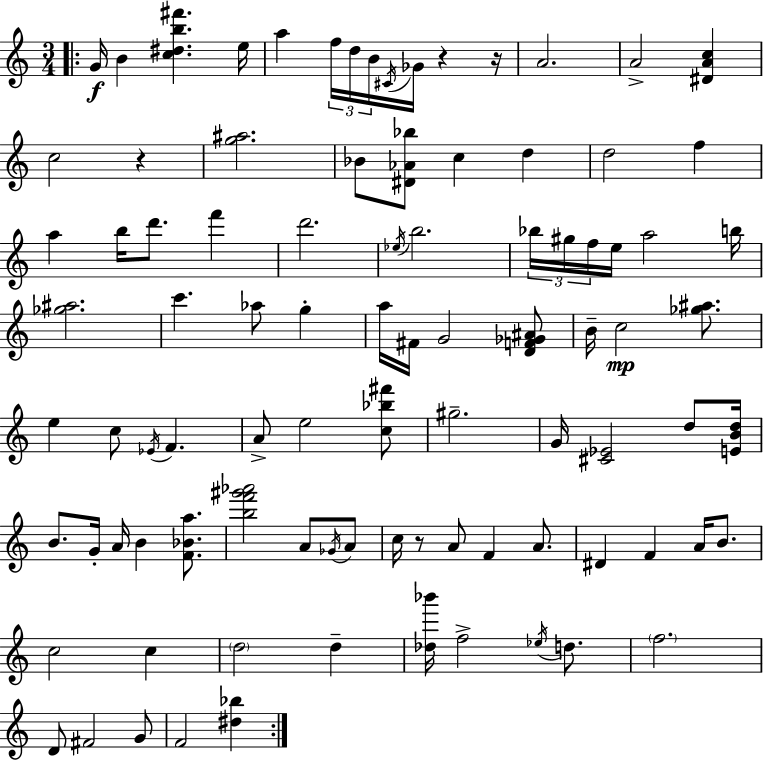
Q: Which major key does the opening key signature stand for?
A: C major